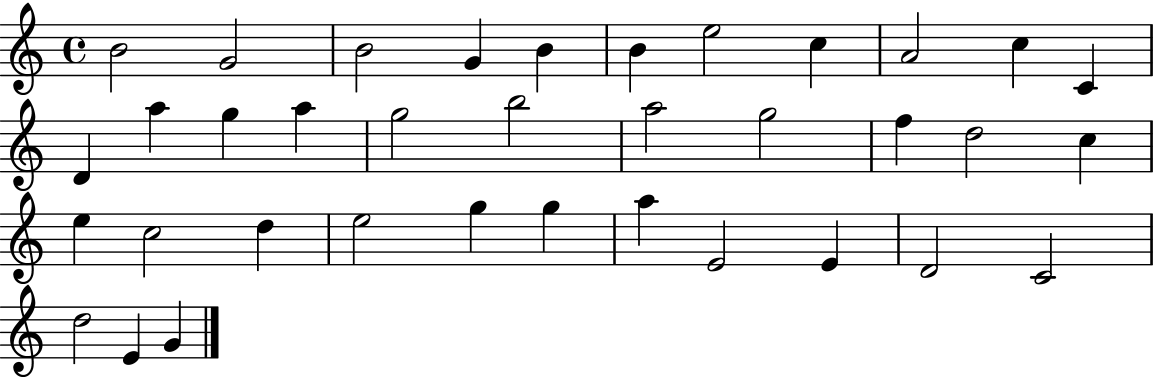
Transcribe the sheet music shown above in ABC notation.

X:1
T:
M:C
L:1/8
K:C
B4 G4 | B4 G2 B2 | B2 e4 c2 | A4 c2 C2 |
D2 a2 g2 a2 | g4 b4 | a4 g4 | f2 d4 c2 |
e2 c4 d2 | e4 g2 g2 | a2 E4 E2 | D4 C4 |
d4 E2 G2 |]